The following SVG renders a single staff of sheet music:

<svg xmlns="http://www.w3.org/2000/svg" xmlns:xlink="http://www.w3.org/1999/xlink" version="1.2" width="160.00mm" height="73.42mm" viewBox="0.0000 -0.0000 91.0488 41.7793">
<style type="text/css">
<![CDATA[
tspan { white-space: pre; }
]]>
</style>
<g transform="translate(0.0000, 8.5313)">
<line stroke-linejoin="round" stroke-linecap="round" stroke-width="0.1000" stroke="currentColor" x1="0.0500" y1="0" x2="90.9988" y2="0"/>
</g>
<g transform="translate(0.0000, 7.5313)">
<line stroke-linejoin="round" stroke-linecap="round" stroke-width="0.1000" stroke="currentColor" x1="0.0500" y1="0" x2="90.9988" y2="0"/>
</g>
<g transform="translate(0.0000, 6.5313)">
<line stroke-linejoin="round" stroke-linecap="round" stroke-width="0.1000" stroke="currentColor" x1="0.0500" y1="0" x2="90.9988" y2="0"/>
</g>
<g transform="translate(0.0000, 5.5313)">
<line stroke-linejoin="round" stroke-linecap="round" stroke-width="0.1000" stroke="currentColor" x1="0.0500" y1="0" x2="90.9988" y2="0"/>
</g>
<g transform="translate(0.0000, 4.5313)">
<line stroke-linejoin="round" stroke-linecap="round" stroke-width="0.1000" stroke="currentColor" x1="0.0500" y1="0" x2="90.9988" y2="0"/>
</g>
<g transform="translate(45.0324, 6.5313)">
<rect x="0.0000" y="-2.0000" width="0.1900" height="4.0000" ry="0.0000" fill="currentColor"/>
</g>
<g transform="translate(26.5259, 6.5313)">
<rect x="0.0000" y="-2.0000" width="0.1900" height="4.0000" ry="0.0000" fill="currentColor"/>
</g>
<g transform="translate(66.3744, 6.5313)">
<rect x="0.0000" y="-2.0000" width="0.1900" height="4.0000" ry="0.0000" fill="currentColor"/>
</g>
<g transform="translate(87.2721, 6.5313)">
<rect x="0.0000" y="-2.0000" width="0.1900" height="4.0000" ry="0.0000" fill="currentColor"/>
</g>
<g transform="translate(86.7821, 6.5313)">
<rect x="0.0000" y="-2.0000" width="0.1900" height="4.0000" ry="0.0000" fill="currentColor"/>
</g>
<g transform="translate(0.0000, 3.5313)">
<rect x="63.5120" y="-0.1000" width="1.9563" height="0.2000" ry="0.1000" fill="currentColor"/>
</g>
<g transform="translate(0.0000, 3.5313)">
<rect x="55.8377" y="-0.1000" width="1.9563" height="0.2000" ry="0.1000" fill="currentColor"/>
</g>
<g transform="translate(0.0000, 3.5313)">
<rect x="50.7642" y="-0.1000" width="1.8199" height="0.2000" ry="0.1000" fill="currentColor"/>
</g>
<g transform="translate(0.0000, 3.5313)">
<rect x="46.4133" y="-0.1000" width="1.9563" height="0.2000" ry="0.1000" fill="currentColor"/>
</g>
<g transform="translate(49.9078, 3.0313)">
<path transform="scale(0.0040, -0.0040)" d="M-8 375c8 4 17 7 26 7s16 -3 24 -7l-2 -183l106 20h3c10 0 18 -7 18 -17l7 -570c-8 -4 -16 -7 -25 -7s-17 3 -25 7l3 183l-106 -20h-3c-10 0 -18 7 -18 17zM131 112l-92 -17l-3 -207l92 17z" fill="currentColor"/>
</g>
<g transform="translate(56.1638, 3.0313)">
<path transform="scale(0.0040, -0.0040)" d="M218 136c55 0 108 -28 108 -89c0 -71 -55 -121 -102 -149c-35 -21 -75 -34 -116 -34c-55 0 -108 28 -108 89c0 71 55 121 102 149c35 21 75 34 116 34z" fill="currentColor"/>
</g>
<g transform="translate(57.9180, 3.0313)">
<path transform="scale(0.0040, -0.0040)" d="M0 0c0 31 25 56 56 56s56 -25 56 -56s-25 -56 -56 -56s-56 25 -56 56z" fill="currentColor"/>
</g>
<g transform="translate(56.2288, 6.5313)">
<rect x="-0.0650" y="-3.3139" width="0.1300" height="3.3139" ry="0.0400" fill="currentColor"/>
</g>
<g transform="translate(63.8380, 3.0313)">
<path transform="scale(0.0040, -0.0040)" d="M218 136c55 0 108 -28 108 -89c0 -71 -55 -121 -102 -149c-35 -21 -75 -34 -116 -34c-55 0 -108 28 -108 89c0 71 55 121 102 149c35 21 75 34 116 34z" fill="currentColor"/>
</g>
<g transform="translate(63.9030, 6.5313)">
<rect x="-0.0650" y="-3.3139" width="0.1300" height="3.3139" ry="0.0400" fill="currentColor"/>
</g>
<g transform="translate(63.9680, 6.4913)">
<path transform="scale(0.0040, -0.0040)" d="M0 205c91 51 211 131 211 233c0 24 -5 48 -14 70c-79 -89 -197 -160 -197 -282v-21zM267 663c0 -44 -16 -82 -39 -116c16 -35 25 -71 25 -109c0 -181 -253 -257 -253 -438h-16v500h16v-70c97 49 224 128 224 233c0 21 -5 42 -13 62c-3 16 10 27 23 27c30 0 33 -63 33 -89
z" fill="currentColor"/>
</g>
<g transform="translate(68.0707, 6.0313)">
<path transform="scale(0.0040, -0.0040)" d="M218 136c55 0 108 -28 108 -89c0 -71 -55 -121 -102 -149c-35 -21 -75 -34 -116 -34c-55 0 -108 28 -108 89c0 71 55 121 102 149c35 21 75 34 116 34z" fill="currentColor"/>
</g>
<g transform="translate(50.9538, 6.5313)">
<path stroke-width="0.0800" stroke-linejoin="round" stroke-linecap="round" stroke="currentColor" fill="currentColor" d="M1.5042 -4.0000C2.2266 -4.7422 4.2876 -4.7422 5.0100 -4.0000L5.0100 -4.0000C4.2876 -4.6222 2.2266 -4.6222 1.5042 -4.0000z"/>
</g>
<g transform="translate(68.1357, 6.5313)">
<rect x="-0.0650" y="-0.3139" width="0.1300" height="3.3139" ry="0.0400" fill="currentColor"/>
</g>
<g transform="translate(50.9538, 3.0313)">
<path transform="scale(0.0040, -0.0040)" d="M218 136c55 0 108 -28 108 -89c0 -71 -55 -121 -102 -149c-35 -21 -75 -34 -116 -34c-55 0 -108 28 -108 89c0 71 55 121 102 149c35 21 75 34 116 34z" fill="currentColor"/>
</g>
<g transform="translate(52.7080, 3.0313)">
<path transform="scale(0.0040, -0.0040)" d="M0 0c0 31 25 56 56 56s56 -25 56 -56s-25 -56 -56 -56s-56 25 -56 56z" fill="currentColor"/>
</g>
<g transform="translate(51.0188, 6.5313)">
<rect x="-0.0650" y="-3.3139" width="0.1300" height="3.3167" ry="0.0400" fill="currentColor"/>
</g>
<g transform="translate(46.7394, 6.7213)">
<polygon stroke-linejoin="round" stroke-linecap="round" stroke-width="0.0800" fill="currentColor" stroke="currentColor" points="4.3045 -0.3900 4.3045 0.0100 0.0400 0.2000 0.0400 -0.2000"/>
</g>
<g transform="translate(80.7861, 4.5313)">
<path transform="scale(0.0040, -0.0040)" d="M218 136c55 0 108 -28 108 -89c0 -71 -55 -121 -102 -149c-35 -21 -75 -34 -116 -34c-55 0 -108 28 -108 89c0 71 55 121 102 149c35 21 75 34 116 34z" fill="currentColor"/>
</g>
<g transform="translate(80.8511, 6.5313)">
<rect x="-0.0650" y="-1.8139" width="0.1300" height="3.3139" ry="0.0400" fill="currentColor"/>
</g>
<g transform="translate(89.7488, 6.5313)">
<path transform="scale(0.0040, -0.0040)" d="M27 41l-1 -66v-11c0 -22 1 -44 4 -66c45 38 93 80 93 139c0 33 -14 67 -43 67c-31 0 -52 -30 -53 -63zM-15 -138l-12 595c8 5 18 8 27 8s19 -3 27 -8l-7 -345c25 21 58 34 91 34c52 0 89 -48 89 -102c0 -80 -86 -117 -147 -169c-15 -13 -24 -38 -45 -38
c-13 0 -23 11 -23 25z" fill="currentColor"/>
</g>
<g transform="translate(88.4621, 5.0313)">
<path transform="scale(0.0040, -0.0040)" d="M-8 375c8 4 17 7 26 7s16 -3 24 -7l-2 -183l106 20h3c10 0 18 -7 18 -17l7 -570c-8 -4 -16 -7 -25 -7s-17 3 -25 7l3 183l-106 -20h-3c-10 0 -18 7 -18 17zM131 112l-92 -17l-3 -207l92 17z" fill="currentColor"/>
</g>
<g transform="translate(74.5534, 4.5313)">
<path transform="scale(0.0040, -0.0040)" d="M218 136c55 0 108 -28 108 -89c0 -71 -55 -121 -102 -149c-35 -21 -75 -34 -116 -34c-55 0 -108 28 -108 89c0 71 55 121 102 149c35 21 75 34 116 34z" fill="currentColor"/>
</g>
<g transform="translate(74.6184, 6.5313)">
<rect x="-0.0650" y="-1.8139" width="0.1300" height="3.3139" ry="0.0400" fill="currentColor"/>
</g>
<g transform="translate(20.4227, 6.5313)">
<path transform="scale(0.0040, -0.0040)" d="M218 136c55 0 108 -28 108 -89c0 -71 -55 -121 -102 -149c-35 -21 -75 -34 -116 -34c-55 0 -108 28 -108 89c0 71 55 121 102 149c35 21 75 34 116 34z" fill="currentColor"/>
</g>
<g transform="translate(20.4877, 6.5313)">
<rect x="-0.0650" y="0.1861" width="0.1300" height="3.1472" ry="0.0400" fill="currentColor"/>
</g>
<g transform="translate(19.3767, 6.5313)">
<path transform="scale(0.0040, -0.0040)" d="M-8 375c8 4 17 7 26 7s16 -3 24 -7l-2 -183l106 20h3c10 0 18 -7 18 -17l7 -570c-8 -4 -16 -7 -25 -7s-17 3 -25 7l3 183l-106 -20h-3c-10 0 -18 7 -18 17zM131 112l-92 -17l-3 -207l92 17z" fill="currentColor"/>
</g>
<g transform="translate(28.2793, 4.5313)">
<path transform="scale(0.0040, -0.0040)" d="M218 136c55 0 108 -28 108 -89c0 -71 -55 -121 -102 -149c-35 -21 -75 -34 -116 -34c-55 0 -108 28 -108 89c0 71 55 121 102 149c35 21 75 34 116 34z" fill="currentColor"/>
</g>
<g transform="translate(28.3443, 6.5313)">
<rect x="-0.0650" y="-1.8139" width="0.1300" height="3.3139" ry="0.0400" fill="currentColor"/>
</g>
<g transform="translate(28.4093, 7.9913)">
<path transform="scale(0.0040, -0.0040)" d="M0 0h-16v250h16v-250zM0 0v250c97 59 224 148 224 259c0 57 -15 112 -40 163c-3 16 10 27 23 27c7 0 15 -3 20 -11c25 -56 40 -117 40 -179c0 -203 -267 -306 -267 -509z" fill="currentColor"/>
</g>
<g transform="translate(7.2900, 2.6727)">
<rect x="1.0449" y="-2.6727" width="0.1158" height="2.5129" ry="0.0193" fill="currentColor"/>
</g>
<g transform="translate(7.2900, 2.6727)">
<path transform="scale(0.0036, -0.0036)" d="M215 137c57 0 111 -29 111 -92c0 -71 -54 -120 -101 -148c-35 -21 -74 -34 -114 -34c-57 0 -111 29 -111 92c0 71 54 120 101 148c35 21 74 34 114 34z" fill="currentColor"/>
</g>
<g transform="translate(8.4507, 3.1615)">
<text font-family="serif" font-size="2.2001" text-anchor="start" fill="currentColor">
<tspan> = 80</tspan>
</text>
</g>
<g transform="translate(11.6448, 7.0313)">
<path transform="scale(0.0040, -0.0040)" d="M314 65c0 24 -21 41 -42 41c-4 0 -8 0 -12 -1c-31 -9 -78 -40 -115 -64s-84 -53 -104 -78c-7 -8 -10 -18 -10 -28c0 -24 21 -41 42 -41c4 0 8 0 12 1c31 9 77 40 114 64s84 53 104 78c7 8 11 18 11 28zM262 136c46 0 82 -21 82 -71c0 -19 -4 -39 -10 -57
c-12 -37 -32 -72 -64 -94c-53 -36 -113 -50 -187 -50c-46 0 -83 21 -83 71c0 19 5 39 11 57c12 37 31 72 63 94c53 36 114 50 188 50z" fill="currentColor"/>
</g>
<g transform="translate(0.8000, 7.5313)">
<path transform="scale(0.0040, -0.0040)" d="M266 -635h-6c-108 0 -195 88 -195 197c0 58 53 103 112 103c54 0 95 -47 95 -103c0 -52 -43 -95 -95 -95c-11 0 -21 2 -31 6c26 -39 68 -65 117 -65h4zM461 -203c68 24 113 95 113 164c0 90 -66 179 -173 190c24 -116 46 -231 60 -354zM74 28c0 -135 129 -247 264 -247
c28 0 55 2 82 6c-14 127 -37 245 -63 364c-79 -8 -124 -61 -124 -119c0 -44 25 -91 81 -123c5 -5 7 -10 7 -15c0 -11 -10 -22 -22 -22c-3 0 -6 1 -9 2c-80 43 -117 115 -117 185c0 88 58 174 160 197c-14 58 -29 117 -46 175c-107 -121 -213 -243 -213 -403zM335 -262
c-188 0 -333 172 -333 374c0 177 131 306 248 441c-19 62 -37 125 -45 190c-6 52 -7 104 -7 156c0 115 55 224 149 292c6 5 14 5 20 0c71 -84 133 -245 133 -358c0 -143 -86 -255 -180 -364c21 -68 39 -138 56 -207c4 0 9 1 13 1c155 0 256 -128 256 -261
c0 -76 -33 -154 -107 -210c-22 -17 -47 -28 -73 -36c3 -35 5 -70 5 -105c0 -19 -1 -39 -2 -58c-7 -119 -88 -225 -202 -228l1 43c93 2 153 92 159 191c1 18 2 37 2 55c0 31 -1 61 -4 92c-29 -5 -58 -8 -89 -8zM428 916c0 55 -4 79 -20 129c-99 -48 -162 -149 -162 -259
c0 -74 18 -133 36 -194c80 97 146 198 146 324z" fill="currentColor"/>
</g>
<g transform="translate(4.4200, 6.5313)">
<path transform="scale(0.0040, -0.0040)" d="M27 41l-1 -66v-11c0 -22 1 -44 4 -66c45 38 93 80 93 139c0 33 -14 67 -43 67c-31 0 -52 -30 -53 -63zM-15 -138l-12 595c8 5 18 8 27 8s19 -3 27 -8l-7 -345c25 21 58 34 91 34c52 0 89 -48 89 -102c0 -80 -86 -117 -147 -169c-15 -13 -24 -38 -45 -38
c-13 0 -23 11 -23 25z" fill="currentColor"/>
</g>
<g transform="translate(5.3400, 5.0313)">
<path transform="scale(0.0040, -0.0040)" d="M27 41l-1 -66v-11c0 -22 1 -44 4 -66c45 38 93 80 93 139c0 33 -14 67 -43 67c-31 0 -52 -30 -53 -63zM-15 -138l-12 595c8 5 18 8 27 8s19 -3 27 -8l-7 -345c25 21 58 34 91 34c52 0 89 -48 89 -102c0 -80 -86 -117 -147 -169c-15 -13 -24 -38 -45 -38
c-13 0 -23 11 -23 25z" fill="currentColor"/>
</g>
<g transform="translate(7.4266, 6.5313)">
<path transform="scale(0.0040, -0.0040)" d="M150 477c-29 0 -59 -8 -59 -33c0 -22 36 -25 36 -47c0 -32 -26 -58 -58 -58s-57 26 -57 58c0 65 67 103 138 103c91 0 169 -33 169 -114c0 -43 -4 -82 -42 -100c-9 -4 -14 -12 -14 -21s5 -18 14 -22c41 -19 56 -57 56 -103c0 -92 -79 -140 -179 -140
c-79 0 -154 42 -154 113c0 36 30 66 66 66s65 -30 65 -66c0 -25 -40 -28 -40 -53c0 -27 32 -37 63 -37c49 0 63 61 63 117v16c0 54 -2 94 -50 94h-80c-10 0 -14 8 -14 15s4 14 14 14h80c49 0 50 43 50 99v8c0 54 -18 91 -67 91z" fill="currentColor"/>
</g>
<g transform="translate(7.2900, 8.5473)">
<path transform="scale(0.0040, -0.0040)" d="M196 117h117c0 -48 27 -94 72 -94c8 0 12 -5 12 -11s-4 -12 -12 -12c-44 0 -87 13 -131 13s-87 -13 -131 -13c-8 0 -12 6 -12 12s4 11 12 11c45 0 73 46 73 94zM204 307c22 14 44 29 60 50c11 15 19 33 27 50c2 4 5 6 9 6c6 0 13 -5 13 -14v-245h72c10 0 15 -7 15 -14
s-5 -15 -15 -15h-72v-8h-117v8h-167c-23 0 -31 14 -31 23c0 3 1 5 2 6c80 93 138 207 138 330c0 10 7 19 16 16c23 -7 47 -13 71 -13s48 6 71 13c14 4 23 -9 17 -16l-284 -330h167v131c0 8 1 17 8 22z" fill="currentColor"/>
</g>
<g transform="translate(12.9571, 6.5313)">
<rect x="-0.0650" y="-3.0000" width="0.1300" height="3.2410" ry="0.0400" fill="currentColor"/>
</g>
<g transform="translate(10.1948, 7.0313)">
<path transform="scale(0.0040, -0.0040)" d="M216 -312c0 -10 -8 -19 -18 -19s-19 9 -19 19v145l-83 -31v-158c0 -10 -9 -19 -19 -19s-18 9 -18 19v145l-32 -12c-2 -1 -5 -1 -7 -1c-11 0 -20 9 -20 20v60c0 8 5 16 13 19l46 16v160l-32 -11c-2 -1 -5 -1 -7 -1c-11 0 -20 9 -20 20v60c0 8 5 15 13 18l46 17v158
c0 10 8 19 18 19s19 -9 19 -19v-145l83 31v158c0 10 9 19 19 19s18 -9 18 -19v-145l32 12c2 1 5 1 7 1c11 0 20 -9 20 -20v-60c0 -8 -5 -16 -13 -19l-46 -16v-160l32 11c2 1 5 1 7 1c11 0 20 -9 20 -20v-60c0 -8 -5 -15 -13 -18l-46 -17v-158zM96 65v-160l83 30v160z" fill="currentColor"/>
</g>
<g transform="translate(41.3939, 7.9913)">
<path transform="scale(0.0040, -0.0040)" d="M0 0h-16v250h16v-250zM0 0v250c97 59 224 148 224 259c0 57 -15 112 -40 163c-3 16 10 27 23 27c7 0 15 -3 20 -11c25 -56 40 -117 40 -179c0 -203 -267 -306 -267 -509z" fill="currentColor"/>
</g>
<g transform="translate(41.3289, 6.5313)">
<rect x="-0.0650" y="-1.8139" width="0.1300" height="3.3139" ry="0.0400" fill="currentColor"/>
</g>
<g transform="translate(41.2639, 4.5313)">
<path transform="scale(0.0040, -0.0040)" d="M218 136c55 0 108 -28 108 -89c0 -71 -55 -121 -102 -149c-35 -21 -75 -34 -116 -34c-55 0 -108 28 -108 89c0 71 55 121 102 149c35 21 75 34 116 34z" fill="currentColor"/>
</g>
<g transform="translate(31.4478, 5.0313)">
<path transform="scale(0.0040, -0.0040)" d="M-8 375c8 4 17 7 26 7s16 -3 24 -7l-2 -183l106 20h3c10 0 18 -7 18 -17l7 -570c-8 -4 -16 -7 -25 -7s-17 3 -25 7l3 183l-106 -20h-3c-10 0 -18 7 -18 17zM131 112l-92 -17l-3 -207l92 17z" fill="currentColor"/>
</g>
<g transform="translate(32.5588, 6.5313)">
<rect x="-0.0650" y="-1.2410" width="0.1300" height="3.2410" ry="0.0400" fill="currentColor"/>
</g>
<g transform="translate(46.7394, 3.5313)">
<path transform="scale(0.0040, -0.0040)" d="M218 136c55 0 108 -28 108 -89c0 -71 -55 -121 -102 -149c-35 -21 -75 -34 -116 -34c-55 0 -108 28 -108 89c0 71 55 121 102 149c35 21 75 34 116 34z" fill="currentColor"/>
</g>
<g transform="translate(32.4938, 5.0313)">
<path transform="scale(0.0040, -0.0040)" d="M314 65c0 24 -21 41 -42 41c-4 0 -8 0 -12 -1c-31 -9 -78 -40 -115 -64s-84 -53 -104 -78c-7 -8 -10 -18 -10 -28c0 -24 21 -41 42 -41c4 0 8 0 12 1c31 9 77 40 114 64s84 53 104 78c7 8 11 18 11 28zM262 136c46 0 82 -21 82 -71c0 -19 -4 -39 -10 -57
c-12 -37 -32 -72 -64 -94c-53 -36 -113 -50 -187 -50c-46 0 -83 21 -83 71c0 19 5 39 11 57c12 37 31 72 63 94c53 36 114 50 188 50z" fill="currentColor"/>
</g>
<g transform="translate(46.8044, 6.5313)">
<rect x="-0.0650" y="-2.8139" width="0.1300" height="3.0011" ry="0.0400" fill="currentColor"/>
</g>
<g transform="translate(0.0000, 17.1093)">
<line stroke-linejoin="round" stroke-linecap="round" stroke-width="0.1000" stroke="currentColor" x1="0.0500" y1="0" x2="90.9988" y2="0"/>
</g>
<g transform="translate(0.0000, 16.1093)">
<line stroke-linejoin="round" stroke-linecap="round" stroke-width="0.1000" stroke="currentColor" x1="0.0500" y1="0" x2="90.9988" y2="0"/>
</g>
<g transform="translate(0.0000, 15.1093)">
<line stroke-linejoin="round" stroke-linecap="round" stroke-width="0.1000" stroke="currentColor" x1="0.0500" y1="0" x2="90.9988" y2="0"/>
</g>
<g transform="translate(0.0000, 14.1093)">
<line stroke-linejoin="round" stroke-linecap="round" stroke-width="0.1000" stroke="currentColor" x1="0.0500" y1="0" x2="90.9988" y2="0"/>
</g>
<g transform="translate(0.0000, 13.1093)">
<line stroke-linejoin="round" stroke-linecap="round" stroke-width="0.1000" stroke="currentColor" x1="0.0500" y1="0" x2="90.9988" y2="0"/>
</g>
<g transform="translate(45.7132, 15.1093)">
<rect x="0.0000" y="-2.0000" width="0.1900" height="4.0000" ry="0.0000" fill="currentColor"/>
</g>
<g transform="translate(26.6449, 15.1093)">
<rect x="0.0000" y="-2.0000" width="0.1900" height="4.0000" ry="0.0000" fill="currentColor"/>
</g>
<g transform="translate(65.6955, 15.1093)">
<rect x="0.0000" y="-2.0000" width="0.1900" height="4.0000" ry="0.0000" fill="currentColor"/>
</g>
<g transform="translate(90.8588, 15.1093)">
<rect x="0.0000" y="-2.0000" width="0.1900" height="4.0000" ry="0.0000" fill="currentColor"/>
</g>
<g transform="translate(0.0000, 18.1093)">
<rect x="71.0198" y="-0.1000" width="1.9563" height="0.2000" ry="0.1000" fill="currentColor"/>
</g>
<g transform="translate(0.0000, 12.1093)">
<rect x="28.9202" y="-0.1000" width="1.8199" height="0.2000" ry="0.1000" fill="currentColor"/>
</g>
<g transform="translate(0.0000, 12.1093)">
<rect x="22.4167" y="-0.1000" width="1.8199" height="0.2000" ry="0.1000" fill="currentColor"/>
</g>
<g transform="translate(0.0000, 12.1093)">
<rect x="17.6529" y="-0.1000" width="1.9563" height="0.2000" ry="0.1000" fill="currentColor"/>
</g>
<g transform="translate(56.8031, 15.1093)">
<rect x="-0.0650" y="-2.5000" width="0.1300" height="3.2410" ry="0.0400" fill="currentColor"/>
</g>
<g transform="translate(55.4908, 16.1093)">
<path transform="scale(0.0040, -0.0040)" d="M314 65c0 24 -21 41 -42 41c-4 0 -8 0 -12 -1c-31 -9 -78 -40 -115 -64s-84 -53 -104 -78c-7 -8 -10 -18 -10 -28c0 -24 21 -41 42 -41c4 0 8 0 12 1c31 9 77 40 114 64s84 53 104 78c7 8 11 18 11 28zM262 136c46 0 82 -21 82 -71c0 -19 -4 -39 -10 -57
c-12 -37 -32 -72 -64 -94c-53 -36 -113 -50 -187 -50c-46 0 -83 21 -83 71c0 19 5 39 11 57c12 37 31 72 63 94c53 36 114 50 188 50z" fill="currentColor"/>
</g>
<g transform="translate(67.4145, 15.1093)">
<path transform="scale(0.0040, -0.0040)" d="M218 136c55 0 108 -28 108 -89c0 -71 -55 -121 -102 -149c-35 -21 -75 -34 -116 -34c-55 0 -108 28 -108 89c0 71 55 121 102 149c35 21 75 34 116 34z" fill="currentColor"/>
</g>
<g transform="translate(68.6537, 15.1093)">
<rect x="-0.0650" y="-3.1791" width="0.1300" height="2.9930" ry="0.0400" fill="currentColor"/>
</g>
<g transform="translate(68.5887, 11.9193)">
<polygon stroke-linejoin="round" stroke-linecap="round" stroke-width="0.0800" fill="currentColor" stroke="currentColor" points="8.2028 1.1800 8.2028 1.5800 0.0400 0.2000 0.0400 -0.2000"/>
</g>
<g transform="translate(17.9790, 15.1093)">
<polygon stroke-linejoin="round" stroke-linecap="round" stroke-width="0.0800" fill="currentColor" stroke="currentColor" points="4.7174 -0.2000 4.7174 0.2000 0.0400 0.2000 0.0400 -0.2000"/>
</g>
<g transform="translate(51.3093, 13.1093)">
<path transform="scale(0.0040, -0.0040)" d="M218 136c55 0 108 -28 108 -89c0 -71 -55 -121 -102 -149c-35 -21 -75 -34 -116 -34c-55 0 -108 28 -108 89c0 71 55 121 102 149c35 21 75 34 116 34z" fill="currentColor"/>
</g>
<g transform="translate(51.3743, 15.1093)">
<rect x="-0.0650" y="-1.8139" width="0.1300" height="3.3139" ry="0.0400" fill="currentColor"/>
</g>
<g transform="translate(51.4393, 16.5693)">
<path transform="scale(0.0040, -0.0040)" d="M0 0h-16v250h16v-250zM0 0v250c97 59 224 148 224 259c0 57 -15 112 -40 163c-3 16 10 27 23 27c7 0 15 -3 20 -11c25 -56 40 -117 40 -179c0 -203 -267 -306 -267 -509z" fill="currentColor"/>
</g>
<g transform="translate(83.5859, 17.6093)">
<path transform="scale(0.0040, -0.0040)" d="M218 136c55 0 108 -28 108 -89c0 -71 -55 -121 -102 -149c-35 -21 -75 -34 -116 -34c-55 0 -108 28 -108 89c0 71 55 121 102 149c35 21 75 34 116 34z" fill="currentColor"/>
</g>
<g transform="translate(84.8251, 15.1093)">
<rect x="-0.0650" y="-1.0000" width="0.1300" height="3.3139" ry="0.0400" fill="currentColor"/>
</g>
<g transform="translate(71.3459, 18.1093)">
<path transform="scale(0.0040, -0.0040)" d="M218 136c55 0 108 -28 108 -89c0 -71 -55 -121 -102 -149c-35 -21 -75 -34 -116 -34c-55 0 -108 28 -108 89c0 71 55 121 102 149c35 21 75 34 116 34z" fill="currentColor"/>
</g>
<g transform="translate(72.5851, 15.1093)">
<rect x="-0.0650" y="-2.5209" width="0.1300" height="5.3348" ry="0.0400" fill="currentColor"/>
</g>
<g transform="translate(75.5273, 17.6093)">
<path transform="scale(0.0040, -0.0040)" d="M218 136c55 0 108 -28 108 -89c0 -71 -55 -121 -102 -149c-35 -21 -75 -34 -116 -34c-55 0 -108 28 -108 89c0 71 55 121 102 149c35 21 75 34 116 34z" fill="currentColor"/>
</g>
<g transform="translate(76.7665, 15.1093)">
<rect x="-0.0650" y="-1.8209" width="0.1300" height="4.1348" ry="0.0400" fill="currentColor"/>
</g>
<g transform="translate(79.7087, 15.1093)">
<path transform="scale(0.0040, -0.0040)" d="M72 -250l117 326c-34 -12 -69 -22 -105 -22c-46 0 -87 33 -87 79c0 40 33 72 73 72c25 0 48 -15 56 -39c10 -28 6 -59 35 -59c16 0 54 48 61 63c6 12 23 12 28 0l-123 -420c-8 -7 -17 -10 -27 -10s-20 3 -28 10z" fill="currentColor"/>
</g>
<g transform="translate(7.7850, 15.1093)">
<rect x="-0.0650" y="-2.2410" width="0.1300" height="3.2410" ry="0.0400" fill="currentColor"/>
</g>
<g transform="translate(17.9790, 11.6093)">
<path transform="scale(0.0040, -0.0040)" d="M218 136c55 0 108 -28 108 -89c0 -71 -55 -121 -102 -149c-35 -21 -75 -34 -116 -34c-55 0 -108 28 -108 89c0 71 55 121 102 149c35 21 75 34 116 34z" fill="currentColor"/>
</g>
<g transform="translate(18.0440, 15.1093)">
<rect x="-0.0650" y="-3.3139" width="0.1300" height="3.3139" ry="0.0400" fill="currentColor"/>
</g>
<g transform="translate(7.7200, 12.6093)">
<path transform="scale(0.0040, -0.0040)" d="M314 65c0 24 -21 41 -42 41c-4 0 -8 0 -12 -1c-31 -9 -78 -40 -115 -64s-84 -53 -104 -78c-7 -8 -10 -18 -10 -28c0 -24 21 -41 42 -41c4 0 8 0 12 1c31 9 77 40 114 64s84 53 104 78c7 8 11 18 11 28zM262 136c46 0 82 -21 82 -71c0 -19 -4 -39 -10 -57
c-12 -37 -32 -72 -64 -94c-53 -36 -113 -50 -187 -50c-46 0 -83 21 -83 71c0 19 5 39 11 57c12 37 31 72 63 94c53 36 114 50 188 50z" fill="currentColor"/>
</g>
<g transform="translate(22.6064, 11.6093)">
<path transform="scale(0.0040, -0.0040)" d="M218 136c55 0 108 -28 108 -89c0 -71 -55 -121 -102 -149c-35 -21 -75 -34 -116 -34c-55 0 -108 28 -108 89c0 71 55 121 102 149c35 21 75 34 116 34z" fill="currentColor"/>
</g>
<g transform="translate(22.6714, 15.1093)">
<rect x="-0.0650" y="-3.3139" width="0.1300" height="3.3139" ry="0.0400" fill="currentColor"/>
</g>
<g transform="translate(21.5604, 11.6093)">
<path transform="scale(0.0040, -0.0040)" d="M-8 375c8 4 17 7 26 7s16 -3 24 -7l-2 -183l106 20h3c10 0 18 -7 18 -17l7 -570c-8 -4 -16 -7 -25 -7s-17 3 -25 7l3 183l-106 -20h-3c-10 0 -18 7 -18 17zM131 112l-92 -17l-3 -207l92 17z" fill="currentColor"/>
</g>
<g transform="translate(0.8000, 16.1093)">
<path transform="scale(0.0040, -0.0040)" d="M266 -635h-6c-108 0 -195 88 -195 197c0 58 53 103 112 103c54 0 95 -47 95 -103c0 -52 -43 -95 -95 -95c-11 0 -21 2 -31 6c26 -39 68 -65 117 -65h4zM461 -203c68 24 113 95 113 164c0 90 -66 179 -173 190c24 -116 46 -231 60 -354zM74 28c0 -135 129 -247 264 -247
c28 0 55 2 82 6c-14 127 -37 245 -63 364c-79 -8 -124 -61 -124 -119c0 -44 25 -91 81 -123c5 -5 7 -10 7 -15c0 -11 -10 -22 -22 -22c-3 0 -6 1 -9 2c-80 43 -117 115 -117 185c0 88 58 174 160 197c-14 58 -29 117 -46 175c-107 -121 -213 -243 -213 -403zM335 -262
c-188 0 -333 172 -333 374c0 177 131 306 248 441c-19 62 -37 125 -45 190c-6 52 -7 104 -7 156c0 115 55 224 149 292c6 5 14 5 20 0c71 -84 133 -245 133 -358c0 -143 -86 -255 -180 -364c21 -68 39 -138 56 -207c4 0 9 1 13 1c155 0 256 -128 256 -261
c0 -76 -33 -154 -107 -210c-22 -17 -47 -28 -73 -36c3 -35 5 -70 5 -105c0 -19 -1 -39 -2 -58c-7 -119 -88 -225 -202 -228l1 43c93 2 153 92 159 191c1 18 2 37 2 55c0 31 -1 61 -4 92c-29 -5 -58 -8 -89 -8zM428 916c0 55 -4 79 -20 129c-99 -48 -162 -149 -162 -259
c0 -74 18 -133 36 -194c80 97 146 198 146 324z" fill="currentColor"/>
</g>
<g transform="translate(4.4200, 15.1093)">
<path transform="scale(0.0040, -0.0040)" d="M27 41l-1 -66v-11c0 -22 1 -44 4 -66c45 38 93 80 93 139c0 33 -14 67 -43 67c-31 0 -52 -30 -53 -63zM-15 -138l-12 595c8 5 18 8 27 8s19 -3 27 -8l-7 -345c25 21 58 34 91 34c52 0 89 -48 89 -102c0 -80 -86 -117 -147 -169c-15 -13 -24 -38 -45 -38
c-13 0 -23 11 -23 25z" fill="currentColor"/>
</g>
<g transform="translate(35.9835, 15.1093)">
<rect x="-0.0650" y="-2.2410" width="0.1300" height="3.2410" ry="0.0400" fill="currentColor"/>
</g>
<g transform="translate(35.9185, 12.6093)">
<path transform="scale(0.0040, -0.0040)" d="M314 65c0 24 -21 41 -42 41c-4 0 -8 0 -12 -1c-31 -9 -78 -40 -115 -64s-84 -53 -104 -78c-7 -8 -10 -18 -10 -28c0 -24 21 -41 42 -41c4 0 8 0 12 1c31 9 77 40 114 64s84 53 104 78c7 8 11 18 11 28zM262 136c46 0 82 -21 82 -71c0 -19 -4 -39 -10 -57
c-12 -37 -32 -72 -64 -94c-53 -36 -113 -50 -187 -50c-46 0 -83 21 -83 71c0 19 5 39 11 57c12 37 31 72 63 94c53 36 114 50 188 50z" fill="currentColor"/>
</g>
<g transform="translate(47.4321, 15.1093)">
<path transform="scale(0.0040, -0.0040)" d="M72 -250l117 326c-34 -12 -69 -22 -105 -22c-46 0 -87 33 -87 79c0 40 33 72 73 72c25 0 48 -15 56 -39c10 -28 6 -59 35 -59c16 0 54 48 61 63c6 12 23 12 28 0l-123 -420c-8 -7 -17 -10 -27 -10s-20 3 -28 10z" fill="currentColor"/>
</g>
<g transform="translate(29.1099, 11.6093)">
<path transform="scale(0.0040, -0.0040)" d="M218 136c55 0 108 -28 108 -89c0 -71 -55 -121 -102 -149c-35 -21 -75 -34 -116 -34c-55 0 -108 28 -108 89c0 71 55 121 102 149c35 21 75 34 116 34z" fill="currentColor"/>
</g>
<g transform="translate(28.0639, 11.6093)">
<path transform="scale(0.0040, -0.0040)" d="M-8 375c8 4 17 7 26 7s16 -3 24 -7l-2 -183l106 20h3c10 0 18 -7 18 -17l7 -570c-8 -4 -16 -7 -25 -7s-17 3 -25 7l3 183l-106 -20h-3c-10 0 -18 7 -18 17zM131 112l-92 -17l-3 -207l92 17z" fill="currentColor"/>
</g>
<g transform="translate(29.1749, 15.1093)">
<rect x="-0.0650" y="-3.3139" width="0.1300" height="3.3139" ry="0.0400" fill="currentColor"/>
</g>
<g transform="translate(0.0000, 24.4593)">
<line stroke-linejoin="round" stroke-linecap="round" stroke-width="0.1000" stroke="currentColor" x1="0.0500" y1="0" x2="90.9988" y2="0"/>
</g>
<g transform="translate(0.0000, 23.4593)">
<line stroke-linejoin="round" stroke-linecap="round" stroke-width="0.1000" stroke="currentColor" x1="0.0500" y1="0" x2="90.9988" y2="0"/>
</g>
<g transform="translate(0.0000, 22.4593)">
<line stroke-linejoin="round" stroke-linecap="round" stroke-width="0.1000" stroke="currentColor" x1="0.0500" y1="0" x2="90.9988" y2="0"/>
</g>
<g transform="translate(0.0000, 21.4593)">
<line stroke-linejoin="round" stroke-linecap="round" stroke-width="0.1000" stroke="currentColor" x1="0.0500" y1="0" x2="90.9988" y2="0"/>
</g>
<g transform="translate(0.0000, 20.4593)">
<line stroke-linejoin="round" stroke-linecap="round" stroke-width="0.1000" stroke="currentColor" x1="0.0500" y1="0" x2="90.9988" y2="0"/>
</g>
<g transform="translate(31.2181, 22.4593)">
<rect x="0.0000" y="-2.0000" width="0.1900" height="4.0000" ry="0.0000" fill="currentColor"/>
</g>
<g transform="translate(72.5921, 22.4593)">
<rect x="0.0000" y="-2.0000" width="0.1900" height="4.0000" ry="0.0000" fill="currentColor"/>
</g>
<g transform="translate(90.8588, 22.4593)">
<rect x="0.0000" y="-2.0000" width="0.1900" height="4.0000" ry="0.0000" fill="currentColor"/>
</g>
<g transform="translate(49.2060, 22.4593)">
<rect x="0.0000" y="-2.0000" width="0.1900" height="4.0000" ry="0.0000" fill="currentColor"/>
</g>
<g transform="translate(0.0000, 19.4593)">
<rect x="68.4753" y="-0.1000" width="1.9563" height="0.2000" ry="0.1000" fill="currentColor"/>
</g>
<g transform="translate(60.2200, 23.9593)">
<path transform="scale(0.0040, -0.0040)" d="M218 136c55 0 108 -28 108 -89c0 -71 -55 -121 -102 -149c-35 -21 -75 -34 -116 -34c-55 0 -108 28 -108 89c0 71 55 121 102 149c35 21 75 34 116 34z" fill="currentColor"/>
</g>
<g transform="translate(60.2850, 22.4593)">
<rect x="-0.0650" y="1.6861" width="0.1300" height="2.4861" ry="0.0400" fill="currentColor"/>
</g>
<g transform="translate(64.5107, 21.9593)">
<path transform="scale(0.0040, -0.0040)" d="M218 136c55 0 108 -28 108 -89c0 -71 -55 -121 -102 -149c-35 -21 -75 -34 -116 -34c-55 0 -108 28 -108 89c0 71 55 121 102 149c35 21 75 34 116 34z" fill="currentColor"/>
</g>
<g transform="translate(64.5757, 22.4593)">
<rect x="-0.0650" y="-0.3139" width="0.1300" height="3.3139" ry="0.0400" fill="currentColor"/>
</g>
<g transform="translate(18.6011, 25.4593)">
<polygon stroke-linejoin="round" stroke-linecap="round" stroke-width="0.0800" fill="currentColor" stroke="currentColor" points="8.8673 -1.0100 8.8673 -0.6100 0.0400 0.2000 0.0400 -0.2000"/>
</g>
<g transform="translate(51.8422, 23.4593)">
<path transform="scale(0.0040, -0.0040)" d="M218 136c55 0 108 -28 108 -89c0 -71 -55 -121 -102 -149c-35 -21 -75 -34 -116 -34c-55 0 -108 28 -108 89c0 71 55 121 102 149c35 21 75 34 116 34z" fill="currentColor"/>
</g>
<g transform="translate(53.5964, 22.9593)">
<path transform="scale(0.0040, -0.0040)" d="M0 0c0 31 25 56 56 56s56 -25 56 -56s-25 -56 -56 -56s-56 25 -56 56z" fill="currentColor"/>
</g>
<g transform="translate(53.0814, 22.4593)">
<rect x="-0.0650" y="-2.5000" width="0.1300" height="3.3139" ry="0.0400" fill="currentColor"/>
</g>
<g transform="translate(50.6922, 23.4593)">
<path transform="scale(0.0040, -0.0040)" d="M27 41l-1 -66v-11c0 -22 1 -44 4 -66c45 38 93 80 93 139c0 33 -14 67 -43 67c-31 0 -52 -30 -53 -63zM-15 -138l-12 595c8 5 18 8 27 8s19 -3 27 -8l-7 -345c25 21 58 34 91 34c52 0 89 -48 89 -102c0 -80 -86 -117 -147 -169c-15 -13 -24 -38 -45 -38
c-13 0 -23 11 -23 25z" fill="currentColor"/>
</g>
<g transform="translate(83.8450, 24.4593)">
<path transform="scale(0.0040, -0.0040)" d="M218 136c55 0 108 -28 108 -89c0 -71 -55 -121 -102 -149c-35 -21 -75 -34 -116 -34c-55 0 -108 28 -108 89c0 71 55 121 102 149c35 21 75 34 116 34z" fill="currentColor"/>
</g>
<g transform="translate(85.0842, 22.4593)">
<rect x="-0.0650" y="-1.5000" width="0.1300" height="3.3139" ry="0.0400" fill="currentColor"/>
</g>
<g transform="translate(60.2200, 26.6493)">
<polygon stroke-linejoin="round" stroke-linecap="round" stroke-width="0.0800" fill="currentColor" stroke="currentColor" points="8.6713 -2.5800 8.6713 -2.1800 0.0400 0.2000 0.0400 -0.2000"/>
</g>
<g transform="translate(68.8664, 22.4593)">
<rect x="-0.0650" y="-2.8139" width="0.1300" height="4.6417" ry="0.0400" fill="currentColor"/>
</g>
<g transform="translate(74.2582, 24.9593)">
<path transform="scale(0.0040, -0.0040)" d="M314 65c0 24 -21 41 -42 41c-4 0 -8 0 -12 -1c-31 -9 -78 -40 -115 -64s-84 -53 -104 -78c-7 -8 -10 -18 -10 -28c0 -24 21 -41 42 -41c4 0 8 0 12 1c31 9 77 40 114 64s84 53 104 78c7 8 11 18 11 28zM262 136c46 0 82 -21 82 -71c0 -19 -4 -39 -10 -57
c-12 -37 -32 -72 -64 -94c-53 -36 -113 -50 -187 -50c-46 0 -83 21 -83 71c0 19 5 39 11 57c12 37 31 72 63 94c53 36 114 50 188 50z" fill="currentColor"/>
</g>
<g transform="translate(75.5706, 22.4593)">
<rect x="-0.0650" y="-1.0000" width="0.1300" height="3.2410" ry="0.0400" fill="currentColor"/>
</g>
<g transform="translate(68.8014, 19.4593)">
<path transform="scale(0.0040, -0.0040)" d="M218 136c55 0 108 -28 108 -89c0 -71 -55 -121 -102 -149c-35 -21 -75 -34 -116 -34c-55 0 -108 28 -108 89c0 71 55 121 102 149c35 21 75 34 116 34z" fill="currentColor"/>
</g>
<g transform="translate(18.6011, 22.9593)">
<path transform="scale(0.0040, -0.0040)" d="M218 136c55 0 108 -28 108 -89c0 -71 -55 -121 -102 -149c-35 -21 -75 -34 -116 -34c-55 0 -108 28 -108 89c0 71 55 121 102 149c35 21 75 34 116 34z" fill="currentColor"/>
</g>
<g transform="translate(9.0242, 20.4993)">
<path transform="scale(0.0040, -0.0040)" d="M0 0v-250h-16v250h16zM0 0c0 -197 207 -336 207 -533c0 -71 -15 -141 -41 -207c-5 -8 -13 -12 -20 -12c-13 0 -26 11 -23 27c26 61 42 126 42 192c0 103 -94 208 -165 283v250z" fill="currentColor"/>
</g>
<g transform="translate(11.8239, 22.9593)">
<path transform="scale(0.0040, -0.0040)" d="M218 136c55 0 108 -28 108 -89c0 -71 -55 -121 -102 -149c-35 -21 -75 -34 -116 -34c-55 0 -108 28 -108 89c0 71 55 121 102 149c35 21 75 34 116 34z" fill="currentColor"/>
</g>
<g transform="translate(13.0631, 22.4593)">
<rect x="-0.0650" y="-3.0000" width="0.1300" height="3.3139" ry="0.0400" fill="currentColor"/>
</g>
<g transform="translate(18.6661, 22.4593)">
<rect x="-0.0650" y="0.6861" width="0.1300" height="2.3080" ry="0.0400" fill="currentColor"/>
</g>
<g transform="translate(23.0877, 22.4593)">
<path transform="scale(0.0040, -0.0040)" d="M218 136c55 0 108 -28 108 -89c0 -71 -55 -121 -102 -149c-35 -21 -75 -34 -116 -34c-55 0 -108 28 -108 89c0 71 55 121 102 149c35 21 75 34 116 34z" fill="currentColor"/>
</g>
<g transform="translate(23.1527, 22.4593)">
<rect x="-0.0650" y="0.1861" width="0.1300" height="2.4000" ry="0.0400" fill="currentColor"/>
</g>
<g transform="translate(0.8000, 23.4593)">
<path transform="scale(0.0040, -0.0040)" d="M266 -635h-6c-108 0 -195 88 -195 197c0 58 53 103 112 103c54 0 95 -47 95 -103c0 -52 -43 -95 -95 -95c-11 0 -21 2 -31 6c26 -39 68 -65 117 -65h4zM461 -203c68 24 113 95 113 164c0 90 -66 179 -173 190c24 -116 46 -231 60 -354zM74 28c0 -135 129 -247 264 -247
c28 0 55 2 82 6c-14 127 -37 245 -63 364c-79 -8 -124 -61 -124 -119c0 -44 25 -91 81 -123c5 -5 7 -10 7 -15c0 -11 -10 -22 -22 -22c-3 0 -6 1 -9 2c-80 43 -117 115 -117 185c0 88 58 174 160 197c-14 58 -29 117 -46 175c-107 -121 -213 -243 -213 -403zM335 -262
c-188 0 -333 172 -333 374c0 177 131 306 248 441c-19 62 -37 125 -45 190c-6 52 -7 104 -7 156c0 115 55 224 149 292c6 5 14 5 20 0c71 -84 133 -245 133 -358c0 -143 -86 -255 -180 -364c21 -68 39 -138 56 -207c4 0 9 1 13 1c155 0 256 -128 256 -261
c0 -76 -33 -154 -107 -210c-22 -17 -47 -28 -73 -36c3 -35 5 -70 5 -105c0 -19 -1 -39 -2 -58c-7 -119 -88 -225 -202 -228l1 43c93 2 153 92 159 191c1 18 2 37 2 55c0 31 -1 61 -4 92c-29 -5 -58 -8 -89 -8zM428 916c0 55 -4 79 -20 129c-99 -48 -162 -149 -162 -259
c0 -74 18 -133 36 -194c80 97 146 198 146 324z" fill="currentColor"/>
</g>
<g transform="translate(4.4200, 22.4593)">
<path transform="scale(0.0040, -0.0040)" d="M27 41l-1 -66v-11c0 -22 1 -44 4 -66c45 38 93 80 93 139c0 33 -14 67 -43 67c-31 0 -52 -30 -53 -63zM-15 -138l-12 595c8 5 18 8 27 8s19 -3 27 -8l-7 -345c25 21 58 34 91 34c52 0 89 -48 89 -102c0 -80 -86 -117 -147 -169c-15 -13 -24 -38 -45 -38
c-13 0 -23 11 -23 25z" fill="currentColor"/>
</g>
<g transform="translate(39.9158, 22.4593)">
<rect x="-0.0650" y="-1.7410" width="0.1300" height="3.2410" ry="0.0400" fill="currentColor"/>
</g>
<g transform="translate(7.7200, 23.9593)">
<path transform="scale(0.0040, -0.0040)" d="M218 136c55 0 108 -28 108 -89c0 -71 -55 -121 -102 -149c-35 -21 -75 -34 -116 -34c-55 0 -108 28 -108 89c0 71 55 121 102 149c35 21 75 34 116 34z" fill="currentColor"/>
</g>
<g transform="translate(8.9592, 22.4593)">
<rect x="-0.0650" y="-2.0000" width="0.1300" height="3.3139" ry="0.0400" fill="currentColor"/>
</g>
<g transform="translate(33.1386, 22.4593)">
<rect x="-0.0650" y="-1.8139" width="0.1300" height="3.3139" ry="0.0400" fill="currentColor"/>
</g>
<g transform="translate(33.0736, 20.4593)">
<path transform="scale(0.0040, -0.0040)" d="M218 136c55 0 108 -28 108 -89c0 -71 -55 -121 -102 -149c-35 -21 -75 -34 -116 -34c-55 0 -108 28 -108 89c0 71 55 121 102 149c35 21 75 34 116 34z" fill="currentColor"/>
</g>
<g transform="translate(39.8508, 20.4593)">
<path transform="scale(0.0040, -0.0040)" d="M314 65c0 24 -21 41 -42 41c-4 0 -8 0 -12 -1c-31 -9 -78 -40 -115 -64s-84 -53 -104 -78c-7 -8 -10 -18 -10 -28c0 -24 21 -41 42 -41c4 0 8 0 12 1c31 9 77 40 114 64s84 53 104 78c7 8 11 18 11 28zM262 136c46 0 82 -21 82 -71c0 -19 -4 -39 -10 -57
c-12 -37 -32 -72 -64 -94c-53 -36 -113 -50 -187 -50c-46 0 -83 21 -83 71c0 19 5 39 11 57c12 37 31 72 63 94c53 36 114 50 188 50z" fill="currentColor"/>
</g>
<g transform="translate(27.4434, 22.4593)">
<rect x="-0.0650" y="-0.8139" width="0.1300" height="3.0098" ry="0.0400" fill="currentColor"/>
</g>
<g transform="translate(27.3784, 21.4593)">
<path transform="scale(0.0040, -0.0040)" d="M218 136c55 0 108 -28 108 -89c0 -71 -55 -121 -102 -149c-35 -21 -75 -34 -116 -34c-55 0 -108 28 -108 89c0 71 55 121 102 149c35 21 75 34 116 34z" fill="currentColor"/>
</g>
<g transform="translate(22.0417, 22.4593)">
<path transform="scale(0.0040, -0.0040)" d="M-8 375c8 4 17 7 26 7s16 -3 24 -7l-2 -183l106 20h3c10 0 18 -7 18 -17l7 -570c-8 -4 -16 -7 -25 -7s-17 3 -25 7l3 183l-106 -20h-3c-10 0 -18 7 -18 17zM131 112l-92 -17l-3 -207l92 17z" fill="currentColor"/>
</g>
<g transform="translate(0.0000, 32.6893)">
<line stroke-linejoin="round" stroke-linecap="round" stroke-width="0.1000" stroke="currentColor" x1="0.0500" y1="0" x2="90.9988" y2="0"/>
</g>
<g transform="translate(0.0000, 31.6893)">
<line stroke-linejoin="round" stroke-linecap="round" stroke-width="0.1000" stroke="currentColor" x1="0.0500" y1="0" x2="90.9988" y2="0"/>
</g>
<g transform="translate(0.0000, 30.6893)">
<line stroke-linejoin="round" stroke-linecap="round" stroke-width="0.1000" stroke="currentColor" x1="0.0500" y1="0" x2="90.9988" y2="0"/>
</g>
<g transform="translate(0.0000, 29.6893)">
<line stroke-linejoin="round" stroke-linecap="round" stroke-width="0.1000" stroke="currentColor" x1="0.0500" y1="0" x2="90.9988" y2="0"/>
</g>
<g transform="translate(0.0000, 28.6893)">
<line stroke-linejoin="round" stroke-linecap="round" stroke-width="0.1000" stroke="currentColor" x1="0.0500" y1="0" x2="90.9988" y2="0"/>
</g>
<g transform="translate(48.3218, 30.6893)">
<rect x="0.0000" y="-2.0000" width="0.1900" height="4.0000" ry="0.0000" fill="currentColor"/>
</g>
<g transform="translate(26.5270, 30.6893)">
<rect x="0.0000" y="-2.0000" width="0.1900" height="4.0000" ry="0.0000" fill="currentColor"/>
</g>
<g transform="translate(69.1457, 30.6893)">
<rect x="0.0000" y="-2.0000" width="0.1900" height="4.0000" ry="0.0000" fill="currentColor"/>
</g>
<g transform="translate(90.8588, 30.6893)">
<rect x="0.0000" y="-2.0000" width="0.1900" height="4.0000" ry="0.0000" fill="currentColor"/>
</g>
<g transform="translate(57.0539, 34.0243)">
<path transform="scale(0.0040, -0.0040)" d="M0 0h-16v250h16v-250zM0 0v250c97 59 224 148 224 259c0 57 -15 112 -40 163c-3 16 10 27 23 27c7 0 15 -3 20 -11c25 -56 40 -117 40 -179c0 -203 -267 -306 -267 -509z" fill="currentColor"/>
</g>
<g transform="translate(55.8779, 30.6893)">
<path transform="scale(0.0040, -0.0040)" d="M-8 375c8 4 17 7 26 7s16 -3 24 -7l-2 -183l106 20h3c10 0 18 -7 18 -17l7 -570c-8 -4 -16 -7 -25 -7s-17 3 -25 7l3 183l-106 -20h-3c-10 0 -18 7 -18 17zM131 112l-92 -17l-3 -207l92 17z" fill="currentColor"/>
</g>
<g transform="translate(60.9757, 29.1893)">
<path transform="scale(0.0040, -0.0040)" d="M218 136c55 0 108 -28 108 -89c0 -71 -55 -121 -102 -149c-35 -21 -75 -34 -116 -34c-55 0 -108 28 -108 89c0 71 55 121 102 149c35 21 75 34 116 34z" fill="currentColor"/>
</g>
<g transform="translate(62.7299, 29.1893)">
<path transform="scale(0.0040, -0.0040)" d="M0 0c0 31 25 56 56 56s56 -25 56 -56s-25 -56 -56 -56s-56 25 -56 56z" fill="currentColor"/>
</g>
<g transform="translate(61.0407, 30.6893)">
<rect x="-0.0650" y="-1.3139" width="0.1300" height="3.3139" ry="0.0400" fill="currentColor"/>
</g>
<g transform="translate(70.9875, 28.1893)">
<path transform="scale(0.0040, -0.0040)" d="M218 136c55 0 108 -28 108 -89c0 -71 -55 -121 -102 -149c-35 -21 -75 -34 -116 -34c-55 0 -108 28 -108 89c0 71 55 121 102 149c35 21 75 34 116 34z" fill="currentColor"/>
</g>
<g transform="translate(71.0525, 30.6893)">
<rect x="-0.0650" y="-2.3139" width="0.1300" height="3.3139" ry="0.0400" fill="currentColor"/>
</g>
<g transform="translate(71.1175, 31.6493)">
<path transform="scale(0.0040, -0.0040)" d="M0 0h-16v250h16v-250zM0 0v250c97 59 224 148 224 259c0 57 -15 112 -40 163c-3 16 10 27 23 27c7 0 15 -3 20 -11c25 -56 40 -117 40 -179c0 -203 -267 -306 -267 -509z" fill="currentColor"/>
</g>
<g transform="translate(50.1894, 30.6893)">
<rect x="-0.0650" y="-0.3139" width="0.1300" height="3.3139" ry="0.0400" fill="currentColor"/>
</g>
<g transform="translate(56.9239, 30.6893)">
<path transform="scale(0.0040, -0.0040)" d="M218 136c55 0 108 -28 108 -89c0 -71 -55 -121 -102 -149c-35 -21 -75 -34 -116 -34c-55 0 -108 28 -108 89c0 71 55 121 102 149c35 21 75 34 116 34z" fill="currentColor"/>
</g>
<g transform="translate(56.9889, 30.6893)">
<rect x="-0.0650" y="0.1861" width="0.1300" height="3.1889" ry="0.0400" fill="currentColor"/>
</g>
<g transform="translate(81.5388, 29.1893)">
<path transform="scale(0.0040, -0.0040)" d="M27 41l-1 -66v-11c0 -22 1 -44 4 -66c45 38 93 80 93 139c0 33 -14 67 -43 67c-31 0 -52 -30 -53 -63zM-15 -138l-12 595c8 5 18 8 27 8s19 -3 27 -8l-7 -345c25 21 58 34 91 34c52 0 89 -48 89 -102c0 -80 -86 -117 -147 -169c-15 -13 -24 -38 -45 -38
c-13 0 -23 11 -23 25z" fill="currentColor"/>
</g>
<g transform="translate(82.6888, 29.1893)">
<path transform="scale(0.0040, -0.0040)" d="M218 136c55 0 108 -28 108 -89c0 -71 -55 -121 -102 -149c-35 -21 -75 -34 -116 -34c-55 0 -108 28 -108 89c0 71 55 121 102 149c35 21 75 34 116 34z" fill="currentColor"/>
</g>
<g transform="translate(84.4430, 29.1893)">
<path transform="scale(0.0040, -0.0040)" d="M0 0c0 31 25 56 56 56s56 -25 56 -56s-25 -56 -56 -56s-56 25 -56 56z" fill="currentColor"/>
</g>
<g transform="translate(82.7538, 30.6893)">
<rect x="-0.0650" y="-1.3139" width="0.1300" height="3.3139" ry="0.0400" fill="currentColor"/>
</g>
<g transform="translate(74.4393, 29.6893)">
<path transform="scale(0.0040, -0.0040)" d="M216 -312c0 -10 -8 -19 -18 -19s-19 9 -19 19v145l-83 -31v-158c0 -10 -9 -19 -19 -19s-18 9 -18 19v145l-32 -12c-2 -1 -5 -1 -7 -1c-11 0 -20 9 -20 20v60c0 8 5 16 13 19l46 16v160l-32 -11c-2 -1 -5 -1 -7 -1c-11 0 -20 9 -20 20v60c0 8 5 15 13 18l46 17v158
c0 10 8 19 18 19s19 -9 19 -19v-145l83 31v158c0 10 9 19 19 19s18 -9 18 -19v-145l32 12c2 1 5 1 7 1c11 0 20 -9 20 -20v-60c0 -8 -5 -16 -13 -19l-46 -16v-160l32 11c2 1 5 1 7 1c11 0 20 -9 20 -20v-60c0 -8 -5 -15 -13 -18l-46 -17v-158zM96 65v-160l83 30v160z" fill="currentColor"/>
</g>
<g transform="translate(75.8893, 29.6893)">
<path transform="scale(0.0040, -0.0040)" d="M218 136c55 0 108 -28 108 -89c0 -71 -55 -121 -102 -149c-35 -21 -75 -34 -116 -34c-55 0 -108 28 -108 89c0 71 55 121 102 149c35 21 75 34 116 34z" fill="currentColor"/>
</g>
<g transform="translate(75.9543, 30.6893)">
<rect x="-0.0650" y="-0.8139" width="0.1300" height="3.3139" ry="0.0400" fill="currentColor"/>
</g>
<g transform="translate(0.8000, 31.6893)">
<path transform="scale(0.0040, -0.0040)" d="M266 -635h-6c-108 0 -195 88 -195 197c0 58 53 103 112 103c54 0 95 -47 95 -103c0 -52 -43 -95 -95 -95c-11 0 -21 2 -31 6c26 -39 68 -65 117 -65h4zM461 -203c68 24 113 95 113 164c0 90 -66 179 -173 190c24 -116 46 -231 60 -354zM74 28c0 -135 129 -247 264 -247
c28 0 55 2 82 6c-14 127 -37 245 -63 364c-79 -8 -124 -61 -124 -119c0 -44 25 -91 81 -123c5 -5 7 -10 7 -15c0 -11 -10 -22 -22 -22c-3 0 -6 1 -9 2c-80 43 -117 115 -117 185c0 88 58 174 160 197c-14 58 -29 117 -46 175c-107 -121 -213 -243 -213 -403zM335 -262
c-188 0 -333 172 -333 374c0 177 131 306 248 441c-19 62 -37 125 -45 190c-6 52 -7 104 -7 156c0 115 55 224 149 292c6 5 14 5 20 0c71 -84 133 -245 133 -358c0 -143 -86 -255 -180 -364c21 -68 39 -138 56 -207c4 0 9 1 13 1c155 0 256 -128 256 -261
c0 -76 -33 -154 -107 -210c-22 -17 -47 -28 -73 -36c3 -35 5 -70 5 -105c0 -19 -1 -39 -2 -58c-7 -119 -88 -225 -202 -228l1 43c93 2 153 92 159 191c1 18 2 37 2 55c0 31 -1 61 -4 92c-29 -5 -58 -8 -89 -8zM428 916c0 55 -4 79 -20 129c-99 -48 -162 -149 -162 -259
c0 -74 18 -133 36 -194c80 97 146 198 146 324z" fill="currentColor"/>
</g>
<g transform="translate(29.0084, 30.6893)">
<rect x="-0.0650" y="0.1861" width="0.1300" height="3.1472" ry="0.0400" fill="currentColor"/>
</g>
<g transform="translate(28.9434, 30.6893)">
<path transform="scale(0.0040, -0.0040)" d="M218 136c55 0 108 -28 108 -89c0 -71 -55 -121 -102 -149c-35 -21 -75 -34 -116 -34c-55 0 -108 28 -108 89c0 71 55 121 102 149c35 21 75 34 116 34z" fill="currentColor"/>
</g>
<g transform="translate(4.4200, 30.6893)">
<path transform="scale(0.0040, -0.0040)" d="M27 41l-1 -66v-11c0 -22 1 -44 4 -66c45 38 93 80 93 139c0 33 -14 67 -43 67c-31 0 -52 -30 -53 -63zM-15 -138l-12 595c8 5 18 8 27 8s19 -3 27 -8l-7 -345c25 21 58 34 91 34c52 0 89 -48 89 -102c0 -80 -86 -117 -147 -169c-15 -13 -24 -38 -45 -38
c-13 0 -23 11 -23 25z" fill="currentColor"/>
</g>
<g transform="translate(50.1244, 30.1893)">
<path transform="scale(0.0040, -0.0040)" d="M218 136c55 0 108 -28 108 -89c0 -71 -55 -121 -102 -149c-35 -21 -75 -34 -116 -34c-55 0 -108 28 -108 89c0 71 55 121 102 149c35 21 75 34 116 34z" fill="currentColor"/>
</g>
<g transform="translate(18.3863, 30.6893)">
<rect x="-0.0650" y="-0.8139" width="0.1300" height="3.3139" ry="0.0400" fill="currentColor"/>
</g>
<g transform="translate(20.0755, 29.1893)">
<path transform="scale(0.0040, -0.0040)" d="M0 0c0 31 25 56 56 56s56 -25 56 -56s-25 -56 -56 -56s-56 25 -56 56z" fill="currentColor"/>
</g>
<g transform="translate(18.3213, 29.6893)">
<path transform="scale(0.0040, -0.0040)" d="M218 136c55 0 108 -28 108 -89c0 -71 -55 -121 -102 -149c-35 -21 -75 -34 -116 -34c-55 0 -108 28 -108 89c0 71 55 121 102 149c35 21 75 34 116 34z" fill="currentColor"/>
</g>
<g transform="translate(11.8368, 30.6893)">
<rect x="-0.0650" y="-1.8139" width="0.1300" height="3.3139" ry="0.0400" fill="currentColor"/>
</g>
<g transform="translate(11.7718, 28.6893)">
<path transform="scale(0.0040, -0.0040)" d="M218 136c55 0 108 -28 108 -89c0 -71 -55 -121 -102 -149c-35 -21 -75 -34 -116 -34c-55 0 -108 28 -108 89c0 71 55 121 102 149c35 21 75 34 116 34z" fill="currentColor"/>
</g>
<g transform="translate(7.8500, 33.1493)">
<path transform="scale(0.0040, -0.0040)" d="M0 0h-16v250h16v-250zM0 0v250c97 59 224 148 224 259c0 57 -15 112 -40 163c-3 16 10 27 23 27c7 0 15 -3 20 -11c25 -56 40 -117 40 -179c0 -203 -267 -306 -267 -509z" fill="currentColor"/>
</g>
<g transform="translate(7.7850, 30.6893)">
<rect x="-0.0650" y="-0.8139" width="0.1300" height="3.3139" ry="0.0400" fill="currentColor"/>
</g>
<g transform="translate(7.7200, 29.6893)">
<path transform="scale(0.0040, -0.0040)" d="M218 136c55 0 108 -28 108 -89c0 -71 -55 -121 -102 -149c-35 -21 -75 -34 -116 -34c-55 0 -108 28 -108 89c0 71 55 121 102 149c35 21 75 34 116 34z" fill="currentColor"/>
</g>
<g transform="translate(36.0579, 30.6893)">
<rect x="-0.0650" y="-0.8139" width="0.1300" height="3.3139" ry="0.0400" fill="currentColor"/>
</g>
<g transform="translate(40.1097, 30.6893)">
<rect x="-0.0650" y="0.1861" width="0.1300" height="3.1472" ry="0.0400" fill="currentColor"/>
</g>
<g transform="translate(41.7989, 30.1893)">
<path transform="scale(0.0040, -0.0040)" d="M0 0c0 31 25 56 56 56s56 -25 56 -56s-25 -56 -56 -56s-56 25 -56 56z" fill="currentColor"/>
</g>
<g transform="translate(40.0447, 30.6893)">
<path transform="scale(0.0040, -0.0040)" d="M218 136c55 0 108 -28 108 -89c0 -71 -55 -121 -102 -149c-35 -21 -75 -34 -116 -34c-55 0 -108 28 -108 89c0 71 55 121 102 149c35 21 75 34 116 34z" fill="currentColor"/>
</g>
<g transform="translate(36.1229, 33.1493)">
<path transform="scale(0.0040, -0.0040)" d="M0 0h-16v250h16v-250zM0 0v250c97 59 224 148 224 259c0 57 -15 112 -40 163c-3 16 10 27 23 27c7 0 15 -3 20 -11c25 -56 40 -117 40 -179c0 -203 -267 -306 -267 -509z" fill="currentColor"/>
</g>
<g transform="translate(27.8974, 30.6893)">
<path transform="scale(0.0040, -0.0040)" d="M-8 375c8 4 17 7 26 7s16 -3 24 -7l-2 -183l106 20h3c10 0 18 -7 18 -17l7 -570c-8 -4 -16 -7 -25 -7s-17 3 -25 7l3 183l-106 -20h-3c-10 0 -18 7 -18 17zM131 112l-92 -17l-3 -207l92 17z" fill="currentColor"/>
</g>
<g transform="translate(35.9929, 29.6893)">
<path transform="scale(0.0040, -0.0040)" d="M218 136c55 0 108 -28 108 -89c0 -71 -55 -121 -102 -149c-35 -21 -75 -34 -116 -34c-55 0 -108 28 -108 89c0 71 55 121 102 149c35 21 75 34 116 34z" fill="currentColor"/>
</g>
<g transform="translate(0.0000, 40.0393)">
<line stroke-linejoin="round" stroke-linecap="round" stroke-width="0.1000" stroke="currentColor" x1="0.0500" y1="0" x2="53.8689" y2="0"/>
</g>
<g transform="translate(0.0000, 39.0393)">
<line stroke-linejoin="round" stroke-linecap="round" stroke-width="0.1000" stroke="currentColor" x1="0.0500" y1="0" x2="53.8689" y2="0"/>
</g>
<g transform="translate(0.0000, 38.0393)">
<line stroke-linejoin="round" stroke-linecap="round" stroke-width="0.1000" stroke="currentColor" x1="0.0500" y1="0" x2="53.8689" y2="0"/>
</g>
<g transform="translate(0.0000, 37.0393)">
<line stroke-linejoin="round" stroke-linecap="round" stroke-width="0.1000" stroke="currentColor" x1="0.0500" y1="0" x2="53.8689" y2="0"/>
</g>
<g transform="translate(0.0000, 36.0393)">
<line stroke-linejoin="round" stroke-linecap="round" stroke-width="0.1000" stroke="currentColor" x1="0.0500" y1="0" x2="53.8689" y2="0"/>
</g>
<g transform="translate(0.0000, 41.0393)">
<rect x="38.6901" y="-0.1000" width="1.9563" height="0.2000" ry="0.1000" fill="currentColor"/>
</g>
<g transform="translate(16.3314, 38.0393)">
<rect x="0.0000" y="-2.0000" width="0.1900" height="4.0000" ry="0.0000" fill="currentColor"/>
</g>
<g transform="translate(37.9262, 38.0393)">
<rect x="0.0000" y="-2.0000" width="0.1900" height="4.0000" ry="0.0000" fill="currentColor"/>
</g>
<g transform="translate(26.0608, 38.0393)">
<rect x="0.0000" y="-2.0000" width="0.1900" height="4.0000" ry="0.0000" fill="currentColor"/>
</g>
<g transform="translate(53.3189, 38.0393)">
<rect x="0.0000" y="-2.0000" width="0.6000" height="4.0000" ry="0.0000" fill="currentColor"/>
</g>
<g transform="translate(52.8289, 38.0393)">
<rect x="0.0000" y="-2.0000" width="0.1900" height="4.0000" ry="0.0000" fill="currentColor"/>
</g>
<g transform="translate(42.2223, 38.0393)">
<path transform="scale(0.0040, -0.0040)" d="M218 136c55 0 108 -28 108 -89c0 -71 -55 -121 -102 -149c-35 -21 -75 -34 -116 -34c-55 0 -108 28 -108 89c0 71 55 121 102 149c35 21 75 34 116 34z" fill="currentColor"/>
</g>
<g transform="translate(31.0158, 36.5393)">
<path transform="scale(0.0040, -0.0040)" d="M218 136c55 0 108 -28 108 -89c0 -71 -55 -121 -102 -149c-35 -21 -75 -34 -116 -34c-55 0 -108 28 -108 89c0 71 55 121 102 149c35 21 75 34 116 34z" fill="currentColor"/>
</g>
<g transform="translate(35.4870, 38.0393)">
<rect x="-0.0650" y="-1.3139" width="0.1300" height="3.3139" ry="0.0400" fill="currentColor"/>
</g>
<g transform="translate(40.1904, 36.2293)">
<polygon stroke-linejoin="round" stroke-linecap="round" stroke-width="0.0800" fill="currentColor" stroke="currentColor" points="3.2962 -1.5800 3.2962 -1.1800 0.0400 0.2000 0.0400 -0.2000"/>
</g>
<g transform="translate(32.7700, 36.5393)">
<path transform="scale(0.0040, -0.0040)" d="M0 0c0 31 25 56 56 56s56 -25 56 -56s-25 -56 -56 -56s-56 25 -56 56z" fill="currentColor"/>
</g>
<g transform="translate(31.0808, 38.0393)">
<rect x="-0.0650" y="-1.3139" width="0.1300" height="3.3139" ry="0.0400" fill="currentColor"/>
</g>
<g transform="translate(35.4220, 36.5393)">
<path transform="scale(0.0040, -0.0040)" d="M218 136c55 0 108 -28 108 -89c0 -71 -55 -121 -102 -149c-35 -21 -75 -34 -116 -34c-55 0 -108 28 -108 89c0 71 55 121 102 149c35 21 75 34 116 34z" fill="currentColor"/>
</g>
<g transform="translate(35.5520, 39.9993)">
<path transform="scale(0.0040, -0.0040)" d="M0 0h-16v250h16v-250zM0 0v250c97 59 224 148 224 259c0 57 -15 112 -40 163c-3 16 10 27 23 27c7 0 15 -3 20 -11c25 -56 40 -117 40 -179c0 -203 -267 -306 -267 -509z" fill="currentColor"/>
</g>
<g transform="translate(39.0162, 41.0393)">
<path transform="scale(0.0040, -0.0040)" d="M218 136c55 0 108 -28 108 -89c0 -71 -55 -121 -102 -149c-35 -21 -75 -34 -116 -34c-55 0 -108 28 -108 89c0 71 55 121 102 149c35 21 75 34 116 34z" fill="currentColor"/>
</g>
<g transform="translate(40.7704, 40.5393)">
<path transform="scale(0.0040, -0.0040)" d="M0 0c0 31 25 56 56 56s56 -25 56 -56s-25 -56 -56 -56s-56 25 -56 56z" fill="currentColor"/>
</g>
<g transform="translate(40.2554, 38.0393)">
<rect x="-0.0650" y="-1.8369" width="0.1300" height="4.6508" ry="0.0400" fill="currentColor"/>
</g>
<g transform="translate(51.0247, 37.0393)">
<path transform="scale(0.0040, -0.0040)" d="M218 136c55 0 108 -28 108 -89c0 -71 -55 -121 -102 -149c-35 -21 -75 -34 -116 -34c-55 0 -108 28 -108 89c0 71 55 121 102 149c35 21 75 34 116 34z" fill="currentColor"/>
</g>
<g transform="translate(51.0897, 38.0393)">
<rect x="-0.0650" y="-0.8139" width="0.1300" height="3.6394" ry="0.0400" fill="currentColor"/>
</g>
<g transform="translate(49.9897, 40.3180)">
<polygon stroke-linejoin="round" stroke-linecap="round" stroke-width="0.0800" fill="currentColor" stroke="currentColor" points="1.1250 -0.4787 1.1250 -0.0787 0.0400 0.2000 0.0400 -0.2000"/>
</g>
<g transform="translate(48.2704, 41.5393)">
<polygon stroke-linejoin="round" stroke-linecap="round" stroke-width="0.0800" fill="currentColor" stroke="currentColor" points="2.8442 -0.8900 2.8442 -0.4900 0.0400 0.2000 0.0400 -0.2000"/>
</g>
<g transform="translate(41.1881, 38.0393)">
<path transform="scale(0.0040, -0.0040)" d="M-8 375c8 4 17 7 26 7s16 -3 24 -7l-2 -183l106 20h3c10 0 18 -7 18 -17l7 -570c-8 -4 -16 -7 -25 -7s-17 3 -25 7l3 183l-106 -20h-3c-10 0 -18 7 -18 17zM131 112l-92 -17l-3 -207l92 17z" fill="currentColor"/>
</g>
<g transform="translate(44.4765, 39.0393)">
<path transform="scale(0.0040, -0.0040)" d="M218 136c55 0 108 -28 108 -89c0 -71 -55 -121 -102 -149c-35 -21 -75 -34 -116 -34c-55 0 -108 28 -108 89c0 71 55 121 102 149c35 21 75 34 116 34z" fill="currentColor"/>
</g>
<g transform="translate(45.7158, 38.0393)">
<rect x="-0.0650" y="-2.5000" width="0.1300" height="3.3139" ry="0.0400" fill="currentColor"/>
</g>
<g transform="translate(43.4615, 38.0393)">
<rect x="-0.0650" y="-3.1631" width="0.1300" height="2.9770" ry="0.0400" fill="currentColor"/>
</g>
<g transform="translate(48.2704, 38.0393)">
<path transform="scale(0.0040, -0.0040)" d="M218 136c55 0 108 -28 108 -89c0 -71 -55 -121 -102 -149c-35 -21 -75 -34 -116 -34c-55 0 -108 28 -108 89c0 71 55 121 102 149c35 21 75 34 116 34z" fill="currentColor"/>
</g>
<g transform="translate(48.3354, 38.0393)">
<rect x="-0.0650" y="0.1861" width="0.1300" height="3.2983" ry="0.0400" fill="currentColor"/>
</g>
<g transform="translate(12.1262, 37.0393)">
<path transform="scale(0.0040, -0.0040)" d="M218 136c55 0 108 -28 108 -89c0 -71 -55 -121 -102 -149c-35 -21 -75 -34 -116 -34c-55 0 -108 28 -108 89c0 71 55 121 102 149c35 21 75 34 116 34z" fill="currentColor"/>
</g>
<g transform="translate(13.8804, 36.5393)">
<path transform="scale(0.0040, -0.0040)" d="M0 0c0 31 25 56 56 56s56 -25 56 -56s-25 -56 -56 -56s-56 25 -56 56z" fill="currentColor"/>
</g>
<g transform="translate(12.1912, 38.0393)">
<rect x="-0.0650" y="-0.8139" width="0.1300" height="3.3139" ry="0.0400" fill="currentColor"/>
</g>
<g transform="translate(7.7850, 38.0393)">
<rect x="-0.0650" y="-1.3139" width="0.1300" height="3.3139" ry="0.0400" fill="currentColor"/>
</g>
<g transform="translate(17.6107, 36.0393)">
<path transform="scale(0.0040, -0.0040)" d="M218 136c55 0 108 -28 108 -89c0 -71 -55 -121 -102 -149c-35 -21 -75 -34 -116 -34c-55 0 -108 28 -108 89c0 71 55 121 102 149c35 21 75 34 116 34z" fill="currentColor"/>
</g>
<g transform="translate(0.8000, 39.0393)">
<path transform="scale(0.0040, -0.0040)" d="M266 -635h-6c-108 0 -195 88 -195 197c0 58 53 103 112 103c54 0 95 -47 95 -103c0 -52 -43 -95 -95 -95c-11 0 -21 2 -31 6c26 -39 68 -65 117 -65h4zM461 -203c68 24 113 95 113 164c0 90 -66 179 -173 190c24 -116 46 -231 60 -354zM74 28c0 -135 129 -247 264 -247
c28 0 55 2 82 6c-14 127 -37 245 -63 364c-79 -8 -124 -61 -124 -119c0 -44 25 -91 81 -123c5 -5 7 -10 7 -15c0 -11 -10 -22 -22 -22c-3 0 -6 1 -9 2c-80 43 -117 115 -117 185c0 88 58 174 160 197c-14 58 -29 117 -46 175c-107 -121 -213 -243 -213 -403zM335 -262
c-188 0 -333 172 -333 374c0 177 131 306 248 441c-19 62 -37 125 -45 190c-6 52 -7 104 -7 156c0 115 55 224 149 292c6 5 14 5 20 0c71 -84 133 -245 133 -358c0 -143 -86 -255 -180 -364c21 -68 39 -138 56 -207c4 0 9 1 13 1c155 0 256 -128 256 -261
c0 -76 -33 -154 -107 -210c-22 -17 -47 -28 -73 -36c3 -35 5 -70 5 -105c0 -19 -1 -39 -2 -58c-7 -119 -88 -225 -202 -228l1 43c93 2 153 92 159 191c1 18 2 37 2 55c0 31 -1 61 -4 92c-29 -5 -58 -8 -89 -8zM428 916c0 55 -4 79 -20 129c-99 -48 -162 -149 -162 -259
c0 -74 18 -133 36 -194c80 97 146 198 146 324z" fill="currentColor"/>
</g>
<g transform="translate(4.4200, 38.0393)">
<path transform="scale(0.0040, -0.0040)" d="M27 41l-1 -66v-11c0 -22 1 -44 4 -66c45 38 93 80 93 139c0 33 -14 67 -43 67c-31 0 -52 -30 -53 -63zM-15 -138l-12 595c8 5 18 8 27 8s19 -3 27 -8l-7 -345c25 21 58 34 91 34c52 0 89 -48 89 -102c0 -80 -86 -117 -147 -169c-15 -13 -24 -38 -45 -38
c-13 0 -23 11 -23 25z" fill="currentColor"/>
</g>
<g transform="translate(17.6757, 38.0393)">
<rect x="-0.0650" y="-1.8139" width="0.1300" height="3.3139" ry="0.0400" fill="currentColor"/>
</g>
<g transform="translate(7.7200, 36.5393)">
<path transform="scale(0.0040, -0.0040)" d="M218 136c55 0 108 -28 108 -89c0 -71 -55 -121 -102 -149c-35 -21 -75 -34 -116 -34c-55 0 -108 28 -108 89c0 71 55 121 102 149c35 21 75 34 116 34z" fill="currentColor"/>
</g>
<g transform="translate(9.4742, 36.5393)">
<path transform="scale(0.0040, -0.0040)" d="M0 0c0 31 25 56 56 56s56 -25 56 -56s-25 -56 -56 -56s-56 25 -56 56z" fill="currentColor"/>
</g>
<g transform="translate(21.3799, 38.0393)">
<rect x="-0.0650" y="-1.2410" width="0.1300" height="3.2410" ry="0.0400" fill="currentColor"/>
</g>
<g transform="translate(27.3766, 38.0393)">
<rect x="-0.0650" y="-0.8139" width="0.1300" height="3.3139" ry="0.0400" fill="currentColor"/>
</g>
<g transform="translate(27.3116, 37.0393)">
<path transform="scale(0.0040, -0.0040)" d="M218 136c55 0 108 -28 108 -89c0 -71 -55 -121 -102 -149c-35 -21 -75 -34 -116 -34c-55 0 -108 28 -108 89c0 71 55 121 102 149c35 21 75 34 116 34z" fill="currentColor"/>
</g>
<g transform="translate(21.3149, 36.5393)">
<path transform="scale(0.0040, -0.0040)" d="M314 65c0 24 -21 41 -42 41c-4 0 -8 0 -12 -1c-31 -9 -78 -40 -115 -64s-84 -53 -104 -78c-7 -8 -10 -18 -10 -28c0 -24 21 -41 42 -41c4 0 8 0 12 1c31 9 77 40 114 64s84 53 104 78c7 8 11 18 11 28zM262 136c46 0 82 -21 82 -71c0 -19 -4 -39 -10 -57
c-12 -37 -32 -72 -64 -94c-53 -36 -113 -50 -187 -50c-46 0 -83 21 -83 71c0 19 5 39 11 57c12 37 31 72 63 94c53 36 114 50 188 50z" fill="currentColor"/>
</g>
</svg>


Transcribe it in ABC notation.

X:1
T:
M:3/4
L:1/8
Q:1/4=80
K:Bb
^A4 =B2 | f =e4 f | a =b3/2- =b3 =b/2 | c2 f2 f2 ||
K:F
g4 b =b | =b2 g4 | z f G4 | B C D z D2 |
F A2 A =B d | f2 f4 | _G3 F c a | D4 E2 |
d f2 d3 | =B2 d =B3 | c2 =B e3 | g ^d2 _e3 |
e3 d3 | f2 e4 | d2 e3 e | C3/2 =B G2 =B d/2 |]